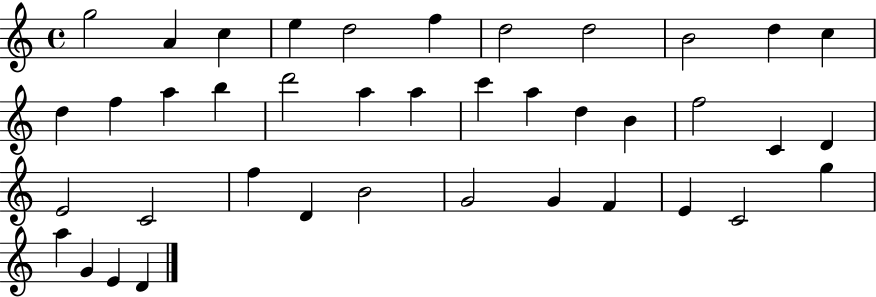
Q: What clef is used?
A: treble